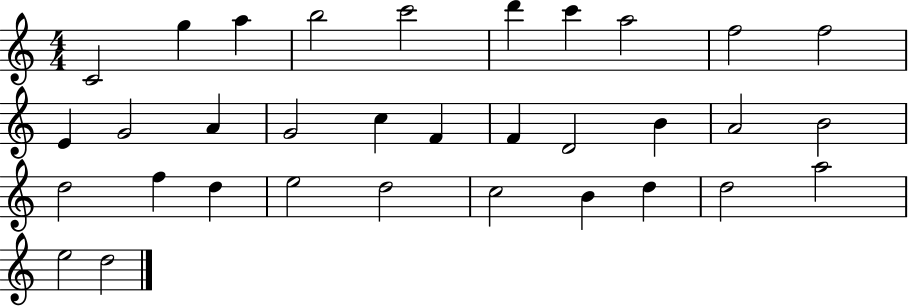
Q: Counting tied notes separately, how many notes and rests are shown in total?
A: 33